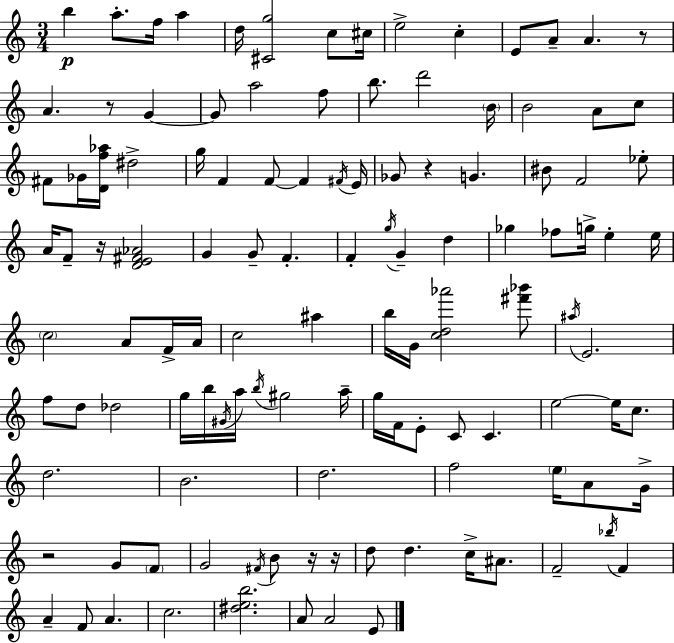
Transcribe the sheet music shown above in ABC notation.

X:1
T:
M:3/4
L:1/8
K:C
!p!b2 .a3/2 f/2 a2 | d/2 [^Cg]4 =c ^c/2 | !accent!e4 .c2 | E !tenuto!A A3 z |
A3 z G2- | G a4 f | b3/2 d'4 B/2 | B4 A c |
^F _G/2 [D=f_a]/2 !accent!^d4 | g/2 F2 F- F2 {/^F/2} E/2 | _G z2 =G3 | ^B F4 ._e |
A/2 !tenuto!F z/2 [DE^F_A]4 | G2 !tenuto!G .F3 | .F2 {/g/2} !tenuto!G2 d2 | _g2 _f !accent!=g/2 .e2 e/2 |
c4 A !accent!F/2 A/2 | c4 ^a2 | b/2 G/2 [cd_a']4 [^f'_b'] | {/^a/2} E6 |
f d _d4 | g/2 b/2 {/^G/2} a/2 {/b/2} ^g4 !tenuto!a/2 | g/2 F/2 .E C C3 | e4- e/2 c3/2 |
d6 | B6 | d6 | f4 e/2 A !accent!G/2 |
z4 G F | G4 {/^F/2} B z/2 z/2 | d d3 !accent!c/2 ^A3/2 | !tenuto!F4 {/_b/2} F2 |
!tenuto!A2 F A3 | c6 | [^deb]6 | A A4 E |]